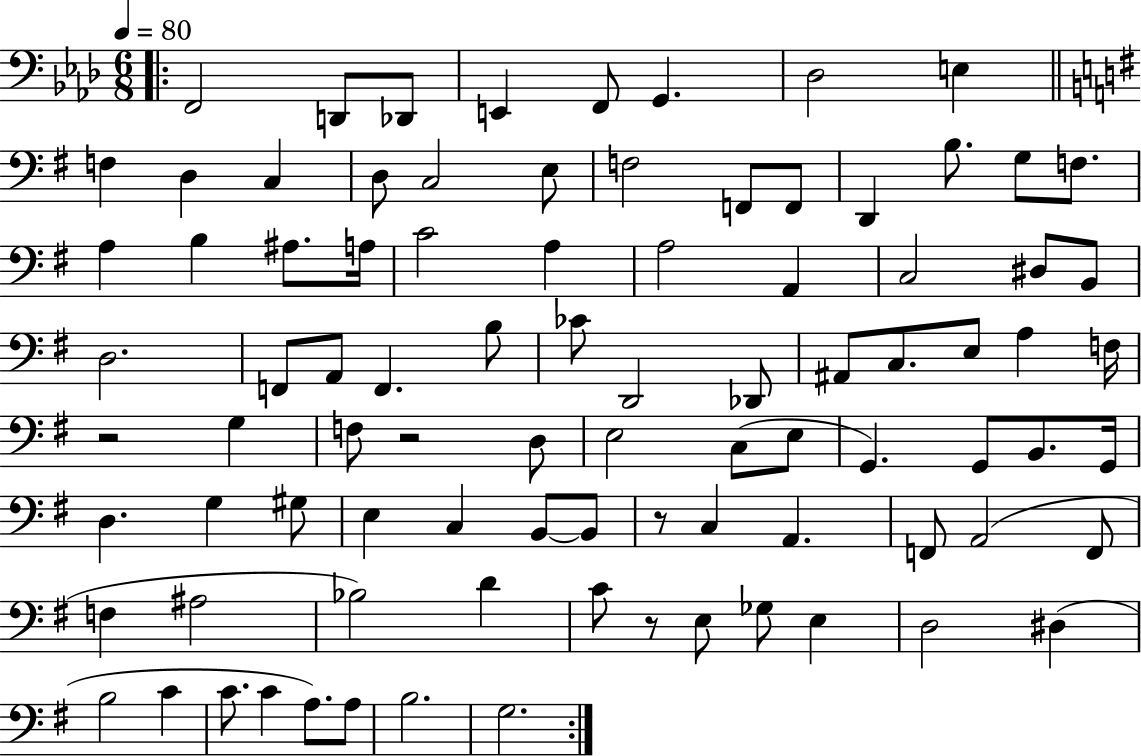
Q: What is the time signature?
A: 6/8